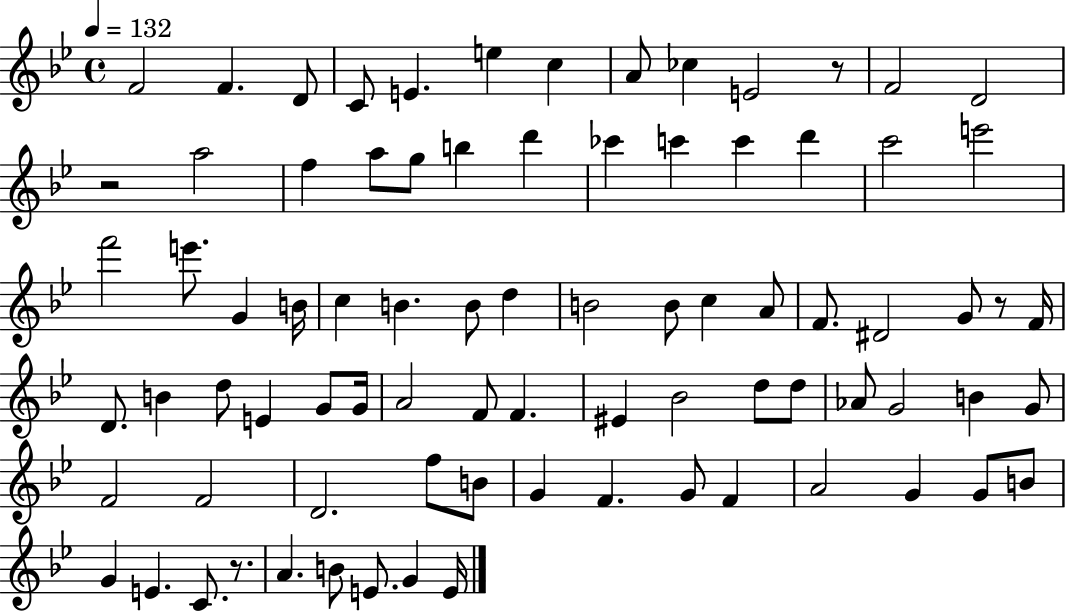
{
  \clef treble
  \time 4/4
  \defaultTimeSignature
  \key bes \major
  \tempo 4 = 132
  f'2 f'4. d'8 | c'8 e'4. e''4 c''4 | a'8 ces''4 e'2 r8 | f'2 d'2 | \break r2 a''2 | f''4 a''8 g''8 b''4 d'''4 | ces'''4 c'''4 c'''4 d'''4 | c'''2 e'''2 | \break f'''2 e'''8. g'4 b'16 | c''4 b'4. b'8 d''4 | b'2 b'8 c''4 a'8 | f'8. dis'2 g'8 r8 f'16 | \break d'8. b'4 d''8 e'4 g'8 g'16 | a'2 f'8 f'4. | eis'4 bes'2 d''8 d''8 | aes'8 g'2 b'4 g'8 | \break f'2 f'2 | d'2. f''8 b'8 | g'4 f'4. g'8 f'4 | a'2 g'4 g'8 b'8 | \break g'4 e'4. c'8. r8. | a'4. b'8 e'8. g'4 e'16 | \bar "|."
}